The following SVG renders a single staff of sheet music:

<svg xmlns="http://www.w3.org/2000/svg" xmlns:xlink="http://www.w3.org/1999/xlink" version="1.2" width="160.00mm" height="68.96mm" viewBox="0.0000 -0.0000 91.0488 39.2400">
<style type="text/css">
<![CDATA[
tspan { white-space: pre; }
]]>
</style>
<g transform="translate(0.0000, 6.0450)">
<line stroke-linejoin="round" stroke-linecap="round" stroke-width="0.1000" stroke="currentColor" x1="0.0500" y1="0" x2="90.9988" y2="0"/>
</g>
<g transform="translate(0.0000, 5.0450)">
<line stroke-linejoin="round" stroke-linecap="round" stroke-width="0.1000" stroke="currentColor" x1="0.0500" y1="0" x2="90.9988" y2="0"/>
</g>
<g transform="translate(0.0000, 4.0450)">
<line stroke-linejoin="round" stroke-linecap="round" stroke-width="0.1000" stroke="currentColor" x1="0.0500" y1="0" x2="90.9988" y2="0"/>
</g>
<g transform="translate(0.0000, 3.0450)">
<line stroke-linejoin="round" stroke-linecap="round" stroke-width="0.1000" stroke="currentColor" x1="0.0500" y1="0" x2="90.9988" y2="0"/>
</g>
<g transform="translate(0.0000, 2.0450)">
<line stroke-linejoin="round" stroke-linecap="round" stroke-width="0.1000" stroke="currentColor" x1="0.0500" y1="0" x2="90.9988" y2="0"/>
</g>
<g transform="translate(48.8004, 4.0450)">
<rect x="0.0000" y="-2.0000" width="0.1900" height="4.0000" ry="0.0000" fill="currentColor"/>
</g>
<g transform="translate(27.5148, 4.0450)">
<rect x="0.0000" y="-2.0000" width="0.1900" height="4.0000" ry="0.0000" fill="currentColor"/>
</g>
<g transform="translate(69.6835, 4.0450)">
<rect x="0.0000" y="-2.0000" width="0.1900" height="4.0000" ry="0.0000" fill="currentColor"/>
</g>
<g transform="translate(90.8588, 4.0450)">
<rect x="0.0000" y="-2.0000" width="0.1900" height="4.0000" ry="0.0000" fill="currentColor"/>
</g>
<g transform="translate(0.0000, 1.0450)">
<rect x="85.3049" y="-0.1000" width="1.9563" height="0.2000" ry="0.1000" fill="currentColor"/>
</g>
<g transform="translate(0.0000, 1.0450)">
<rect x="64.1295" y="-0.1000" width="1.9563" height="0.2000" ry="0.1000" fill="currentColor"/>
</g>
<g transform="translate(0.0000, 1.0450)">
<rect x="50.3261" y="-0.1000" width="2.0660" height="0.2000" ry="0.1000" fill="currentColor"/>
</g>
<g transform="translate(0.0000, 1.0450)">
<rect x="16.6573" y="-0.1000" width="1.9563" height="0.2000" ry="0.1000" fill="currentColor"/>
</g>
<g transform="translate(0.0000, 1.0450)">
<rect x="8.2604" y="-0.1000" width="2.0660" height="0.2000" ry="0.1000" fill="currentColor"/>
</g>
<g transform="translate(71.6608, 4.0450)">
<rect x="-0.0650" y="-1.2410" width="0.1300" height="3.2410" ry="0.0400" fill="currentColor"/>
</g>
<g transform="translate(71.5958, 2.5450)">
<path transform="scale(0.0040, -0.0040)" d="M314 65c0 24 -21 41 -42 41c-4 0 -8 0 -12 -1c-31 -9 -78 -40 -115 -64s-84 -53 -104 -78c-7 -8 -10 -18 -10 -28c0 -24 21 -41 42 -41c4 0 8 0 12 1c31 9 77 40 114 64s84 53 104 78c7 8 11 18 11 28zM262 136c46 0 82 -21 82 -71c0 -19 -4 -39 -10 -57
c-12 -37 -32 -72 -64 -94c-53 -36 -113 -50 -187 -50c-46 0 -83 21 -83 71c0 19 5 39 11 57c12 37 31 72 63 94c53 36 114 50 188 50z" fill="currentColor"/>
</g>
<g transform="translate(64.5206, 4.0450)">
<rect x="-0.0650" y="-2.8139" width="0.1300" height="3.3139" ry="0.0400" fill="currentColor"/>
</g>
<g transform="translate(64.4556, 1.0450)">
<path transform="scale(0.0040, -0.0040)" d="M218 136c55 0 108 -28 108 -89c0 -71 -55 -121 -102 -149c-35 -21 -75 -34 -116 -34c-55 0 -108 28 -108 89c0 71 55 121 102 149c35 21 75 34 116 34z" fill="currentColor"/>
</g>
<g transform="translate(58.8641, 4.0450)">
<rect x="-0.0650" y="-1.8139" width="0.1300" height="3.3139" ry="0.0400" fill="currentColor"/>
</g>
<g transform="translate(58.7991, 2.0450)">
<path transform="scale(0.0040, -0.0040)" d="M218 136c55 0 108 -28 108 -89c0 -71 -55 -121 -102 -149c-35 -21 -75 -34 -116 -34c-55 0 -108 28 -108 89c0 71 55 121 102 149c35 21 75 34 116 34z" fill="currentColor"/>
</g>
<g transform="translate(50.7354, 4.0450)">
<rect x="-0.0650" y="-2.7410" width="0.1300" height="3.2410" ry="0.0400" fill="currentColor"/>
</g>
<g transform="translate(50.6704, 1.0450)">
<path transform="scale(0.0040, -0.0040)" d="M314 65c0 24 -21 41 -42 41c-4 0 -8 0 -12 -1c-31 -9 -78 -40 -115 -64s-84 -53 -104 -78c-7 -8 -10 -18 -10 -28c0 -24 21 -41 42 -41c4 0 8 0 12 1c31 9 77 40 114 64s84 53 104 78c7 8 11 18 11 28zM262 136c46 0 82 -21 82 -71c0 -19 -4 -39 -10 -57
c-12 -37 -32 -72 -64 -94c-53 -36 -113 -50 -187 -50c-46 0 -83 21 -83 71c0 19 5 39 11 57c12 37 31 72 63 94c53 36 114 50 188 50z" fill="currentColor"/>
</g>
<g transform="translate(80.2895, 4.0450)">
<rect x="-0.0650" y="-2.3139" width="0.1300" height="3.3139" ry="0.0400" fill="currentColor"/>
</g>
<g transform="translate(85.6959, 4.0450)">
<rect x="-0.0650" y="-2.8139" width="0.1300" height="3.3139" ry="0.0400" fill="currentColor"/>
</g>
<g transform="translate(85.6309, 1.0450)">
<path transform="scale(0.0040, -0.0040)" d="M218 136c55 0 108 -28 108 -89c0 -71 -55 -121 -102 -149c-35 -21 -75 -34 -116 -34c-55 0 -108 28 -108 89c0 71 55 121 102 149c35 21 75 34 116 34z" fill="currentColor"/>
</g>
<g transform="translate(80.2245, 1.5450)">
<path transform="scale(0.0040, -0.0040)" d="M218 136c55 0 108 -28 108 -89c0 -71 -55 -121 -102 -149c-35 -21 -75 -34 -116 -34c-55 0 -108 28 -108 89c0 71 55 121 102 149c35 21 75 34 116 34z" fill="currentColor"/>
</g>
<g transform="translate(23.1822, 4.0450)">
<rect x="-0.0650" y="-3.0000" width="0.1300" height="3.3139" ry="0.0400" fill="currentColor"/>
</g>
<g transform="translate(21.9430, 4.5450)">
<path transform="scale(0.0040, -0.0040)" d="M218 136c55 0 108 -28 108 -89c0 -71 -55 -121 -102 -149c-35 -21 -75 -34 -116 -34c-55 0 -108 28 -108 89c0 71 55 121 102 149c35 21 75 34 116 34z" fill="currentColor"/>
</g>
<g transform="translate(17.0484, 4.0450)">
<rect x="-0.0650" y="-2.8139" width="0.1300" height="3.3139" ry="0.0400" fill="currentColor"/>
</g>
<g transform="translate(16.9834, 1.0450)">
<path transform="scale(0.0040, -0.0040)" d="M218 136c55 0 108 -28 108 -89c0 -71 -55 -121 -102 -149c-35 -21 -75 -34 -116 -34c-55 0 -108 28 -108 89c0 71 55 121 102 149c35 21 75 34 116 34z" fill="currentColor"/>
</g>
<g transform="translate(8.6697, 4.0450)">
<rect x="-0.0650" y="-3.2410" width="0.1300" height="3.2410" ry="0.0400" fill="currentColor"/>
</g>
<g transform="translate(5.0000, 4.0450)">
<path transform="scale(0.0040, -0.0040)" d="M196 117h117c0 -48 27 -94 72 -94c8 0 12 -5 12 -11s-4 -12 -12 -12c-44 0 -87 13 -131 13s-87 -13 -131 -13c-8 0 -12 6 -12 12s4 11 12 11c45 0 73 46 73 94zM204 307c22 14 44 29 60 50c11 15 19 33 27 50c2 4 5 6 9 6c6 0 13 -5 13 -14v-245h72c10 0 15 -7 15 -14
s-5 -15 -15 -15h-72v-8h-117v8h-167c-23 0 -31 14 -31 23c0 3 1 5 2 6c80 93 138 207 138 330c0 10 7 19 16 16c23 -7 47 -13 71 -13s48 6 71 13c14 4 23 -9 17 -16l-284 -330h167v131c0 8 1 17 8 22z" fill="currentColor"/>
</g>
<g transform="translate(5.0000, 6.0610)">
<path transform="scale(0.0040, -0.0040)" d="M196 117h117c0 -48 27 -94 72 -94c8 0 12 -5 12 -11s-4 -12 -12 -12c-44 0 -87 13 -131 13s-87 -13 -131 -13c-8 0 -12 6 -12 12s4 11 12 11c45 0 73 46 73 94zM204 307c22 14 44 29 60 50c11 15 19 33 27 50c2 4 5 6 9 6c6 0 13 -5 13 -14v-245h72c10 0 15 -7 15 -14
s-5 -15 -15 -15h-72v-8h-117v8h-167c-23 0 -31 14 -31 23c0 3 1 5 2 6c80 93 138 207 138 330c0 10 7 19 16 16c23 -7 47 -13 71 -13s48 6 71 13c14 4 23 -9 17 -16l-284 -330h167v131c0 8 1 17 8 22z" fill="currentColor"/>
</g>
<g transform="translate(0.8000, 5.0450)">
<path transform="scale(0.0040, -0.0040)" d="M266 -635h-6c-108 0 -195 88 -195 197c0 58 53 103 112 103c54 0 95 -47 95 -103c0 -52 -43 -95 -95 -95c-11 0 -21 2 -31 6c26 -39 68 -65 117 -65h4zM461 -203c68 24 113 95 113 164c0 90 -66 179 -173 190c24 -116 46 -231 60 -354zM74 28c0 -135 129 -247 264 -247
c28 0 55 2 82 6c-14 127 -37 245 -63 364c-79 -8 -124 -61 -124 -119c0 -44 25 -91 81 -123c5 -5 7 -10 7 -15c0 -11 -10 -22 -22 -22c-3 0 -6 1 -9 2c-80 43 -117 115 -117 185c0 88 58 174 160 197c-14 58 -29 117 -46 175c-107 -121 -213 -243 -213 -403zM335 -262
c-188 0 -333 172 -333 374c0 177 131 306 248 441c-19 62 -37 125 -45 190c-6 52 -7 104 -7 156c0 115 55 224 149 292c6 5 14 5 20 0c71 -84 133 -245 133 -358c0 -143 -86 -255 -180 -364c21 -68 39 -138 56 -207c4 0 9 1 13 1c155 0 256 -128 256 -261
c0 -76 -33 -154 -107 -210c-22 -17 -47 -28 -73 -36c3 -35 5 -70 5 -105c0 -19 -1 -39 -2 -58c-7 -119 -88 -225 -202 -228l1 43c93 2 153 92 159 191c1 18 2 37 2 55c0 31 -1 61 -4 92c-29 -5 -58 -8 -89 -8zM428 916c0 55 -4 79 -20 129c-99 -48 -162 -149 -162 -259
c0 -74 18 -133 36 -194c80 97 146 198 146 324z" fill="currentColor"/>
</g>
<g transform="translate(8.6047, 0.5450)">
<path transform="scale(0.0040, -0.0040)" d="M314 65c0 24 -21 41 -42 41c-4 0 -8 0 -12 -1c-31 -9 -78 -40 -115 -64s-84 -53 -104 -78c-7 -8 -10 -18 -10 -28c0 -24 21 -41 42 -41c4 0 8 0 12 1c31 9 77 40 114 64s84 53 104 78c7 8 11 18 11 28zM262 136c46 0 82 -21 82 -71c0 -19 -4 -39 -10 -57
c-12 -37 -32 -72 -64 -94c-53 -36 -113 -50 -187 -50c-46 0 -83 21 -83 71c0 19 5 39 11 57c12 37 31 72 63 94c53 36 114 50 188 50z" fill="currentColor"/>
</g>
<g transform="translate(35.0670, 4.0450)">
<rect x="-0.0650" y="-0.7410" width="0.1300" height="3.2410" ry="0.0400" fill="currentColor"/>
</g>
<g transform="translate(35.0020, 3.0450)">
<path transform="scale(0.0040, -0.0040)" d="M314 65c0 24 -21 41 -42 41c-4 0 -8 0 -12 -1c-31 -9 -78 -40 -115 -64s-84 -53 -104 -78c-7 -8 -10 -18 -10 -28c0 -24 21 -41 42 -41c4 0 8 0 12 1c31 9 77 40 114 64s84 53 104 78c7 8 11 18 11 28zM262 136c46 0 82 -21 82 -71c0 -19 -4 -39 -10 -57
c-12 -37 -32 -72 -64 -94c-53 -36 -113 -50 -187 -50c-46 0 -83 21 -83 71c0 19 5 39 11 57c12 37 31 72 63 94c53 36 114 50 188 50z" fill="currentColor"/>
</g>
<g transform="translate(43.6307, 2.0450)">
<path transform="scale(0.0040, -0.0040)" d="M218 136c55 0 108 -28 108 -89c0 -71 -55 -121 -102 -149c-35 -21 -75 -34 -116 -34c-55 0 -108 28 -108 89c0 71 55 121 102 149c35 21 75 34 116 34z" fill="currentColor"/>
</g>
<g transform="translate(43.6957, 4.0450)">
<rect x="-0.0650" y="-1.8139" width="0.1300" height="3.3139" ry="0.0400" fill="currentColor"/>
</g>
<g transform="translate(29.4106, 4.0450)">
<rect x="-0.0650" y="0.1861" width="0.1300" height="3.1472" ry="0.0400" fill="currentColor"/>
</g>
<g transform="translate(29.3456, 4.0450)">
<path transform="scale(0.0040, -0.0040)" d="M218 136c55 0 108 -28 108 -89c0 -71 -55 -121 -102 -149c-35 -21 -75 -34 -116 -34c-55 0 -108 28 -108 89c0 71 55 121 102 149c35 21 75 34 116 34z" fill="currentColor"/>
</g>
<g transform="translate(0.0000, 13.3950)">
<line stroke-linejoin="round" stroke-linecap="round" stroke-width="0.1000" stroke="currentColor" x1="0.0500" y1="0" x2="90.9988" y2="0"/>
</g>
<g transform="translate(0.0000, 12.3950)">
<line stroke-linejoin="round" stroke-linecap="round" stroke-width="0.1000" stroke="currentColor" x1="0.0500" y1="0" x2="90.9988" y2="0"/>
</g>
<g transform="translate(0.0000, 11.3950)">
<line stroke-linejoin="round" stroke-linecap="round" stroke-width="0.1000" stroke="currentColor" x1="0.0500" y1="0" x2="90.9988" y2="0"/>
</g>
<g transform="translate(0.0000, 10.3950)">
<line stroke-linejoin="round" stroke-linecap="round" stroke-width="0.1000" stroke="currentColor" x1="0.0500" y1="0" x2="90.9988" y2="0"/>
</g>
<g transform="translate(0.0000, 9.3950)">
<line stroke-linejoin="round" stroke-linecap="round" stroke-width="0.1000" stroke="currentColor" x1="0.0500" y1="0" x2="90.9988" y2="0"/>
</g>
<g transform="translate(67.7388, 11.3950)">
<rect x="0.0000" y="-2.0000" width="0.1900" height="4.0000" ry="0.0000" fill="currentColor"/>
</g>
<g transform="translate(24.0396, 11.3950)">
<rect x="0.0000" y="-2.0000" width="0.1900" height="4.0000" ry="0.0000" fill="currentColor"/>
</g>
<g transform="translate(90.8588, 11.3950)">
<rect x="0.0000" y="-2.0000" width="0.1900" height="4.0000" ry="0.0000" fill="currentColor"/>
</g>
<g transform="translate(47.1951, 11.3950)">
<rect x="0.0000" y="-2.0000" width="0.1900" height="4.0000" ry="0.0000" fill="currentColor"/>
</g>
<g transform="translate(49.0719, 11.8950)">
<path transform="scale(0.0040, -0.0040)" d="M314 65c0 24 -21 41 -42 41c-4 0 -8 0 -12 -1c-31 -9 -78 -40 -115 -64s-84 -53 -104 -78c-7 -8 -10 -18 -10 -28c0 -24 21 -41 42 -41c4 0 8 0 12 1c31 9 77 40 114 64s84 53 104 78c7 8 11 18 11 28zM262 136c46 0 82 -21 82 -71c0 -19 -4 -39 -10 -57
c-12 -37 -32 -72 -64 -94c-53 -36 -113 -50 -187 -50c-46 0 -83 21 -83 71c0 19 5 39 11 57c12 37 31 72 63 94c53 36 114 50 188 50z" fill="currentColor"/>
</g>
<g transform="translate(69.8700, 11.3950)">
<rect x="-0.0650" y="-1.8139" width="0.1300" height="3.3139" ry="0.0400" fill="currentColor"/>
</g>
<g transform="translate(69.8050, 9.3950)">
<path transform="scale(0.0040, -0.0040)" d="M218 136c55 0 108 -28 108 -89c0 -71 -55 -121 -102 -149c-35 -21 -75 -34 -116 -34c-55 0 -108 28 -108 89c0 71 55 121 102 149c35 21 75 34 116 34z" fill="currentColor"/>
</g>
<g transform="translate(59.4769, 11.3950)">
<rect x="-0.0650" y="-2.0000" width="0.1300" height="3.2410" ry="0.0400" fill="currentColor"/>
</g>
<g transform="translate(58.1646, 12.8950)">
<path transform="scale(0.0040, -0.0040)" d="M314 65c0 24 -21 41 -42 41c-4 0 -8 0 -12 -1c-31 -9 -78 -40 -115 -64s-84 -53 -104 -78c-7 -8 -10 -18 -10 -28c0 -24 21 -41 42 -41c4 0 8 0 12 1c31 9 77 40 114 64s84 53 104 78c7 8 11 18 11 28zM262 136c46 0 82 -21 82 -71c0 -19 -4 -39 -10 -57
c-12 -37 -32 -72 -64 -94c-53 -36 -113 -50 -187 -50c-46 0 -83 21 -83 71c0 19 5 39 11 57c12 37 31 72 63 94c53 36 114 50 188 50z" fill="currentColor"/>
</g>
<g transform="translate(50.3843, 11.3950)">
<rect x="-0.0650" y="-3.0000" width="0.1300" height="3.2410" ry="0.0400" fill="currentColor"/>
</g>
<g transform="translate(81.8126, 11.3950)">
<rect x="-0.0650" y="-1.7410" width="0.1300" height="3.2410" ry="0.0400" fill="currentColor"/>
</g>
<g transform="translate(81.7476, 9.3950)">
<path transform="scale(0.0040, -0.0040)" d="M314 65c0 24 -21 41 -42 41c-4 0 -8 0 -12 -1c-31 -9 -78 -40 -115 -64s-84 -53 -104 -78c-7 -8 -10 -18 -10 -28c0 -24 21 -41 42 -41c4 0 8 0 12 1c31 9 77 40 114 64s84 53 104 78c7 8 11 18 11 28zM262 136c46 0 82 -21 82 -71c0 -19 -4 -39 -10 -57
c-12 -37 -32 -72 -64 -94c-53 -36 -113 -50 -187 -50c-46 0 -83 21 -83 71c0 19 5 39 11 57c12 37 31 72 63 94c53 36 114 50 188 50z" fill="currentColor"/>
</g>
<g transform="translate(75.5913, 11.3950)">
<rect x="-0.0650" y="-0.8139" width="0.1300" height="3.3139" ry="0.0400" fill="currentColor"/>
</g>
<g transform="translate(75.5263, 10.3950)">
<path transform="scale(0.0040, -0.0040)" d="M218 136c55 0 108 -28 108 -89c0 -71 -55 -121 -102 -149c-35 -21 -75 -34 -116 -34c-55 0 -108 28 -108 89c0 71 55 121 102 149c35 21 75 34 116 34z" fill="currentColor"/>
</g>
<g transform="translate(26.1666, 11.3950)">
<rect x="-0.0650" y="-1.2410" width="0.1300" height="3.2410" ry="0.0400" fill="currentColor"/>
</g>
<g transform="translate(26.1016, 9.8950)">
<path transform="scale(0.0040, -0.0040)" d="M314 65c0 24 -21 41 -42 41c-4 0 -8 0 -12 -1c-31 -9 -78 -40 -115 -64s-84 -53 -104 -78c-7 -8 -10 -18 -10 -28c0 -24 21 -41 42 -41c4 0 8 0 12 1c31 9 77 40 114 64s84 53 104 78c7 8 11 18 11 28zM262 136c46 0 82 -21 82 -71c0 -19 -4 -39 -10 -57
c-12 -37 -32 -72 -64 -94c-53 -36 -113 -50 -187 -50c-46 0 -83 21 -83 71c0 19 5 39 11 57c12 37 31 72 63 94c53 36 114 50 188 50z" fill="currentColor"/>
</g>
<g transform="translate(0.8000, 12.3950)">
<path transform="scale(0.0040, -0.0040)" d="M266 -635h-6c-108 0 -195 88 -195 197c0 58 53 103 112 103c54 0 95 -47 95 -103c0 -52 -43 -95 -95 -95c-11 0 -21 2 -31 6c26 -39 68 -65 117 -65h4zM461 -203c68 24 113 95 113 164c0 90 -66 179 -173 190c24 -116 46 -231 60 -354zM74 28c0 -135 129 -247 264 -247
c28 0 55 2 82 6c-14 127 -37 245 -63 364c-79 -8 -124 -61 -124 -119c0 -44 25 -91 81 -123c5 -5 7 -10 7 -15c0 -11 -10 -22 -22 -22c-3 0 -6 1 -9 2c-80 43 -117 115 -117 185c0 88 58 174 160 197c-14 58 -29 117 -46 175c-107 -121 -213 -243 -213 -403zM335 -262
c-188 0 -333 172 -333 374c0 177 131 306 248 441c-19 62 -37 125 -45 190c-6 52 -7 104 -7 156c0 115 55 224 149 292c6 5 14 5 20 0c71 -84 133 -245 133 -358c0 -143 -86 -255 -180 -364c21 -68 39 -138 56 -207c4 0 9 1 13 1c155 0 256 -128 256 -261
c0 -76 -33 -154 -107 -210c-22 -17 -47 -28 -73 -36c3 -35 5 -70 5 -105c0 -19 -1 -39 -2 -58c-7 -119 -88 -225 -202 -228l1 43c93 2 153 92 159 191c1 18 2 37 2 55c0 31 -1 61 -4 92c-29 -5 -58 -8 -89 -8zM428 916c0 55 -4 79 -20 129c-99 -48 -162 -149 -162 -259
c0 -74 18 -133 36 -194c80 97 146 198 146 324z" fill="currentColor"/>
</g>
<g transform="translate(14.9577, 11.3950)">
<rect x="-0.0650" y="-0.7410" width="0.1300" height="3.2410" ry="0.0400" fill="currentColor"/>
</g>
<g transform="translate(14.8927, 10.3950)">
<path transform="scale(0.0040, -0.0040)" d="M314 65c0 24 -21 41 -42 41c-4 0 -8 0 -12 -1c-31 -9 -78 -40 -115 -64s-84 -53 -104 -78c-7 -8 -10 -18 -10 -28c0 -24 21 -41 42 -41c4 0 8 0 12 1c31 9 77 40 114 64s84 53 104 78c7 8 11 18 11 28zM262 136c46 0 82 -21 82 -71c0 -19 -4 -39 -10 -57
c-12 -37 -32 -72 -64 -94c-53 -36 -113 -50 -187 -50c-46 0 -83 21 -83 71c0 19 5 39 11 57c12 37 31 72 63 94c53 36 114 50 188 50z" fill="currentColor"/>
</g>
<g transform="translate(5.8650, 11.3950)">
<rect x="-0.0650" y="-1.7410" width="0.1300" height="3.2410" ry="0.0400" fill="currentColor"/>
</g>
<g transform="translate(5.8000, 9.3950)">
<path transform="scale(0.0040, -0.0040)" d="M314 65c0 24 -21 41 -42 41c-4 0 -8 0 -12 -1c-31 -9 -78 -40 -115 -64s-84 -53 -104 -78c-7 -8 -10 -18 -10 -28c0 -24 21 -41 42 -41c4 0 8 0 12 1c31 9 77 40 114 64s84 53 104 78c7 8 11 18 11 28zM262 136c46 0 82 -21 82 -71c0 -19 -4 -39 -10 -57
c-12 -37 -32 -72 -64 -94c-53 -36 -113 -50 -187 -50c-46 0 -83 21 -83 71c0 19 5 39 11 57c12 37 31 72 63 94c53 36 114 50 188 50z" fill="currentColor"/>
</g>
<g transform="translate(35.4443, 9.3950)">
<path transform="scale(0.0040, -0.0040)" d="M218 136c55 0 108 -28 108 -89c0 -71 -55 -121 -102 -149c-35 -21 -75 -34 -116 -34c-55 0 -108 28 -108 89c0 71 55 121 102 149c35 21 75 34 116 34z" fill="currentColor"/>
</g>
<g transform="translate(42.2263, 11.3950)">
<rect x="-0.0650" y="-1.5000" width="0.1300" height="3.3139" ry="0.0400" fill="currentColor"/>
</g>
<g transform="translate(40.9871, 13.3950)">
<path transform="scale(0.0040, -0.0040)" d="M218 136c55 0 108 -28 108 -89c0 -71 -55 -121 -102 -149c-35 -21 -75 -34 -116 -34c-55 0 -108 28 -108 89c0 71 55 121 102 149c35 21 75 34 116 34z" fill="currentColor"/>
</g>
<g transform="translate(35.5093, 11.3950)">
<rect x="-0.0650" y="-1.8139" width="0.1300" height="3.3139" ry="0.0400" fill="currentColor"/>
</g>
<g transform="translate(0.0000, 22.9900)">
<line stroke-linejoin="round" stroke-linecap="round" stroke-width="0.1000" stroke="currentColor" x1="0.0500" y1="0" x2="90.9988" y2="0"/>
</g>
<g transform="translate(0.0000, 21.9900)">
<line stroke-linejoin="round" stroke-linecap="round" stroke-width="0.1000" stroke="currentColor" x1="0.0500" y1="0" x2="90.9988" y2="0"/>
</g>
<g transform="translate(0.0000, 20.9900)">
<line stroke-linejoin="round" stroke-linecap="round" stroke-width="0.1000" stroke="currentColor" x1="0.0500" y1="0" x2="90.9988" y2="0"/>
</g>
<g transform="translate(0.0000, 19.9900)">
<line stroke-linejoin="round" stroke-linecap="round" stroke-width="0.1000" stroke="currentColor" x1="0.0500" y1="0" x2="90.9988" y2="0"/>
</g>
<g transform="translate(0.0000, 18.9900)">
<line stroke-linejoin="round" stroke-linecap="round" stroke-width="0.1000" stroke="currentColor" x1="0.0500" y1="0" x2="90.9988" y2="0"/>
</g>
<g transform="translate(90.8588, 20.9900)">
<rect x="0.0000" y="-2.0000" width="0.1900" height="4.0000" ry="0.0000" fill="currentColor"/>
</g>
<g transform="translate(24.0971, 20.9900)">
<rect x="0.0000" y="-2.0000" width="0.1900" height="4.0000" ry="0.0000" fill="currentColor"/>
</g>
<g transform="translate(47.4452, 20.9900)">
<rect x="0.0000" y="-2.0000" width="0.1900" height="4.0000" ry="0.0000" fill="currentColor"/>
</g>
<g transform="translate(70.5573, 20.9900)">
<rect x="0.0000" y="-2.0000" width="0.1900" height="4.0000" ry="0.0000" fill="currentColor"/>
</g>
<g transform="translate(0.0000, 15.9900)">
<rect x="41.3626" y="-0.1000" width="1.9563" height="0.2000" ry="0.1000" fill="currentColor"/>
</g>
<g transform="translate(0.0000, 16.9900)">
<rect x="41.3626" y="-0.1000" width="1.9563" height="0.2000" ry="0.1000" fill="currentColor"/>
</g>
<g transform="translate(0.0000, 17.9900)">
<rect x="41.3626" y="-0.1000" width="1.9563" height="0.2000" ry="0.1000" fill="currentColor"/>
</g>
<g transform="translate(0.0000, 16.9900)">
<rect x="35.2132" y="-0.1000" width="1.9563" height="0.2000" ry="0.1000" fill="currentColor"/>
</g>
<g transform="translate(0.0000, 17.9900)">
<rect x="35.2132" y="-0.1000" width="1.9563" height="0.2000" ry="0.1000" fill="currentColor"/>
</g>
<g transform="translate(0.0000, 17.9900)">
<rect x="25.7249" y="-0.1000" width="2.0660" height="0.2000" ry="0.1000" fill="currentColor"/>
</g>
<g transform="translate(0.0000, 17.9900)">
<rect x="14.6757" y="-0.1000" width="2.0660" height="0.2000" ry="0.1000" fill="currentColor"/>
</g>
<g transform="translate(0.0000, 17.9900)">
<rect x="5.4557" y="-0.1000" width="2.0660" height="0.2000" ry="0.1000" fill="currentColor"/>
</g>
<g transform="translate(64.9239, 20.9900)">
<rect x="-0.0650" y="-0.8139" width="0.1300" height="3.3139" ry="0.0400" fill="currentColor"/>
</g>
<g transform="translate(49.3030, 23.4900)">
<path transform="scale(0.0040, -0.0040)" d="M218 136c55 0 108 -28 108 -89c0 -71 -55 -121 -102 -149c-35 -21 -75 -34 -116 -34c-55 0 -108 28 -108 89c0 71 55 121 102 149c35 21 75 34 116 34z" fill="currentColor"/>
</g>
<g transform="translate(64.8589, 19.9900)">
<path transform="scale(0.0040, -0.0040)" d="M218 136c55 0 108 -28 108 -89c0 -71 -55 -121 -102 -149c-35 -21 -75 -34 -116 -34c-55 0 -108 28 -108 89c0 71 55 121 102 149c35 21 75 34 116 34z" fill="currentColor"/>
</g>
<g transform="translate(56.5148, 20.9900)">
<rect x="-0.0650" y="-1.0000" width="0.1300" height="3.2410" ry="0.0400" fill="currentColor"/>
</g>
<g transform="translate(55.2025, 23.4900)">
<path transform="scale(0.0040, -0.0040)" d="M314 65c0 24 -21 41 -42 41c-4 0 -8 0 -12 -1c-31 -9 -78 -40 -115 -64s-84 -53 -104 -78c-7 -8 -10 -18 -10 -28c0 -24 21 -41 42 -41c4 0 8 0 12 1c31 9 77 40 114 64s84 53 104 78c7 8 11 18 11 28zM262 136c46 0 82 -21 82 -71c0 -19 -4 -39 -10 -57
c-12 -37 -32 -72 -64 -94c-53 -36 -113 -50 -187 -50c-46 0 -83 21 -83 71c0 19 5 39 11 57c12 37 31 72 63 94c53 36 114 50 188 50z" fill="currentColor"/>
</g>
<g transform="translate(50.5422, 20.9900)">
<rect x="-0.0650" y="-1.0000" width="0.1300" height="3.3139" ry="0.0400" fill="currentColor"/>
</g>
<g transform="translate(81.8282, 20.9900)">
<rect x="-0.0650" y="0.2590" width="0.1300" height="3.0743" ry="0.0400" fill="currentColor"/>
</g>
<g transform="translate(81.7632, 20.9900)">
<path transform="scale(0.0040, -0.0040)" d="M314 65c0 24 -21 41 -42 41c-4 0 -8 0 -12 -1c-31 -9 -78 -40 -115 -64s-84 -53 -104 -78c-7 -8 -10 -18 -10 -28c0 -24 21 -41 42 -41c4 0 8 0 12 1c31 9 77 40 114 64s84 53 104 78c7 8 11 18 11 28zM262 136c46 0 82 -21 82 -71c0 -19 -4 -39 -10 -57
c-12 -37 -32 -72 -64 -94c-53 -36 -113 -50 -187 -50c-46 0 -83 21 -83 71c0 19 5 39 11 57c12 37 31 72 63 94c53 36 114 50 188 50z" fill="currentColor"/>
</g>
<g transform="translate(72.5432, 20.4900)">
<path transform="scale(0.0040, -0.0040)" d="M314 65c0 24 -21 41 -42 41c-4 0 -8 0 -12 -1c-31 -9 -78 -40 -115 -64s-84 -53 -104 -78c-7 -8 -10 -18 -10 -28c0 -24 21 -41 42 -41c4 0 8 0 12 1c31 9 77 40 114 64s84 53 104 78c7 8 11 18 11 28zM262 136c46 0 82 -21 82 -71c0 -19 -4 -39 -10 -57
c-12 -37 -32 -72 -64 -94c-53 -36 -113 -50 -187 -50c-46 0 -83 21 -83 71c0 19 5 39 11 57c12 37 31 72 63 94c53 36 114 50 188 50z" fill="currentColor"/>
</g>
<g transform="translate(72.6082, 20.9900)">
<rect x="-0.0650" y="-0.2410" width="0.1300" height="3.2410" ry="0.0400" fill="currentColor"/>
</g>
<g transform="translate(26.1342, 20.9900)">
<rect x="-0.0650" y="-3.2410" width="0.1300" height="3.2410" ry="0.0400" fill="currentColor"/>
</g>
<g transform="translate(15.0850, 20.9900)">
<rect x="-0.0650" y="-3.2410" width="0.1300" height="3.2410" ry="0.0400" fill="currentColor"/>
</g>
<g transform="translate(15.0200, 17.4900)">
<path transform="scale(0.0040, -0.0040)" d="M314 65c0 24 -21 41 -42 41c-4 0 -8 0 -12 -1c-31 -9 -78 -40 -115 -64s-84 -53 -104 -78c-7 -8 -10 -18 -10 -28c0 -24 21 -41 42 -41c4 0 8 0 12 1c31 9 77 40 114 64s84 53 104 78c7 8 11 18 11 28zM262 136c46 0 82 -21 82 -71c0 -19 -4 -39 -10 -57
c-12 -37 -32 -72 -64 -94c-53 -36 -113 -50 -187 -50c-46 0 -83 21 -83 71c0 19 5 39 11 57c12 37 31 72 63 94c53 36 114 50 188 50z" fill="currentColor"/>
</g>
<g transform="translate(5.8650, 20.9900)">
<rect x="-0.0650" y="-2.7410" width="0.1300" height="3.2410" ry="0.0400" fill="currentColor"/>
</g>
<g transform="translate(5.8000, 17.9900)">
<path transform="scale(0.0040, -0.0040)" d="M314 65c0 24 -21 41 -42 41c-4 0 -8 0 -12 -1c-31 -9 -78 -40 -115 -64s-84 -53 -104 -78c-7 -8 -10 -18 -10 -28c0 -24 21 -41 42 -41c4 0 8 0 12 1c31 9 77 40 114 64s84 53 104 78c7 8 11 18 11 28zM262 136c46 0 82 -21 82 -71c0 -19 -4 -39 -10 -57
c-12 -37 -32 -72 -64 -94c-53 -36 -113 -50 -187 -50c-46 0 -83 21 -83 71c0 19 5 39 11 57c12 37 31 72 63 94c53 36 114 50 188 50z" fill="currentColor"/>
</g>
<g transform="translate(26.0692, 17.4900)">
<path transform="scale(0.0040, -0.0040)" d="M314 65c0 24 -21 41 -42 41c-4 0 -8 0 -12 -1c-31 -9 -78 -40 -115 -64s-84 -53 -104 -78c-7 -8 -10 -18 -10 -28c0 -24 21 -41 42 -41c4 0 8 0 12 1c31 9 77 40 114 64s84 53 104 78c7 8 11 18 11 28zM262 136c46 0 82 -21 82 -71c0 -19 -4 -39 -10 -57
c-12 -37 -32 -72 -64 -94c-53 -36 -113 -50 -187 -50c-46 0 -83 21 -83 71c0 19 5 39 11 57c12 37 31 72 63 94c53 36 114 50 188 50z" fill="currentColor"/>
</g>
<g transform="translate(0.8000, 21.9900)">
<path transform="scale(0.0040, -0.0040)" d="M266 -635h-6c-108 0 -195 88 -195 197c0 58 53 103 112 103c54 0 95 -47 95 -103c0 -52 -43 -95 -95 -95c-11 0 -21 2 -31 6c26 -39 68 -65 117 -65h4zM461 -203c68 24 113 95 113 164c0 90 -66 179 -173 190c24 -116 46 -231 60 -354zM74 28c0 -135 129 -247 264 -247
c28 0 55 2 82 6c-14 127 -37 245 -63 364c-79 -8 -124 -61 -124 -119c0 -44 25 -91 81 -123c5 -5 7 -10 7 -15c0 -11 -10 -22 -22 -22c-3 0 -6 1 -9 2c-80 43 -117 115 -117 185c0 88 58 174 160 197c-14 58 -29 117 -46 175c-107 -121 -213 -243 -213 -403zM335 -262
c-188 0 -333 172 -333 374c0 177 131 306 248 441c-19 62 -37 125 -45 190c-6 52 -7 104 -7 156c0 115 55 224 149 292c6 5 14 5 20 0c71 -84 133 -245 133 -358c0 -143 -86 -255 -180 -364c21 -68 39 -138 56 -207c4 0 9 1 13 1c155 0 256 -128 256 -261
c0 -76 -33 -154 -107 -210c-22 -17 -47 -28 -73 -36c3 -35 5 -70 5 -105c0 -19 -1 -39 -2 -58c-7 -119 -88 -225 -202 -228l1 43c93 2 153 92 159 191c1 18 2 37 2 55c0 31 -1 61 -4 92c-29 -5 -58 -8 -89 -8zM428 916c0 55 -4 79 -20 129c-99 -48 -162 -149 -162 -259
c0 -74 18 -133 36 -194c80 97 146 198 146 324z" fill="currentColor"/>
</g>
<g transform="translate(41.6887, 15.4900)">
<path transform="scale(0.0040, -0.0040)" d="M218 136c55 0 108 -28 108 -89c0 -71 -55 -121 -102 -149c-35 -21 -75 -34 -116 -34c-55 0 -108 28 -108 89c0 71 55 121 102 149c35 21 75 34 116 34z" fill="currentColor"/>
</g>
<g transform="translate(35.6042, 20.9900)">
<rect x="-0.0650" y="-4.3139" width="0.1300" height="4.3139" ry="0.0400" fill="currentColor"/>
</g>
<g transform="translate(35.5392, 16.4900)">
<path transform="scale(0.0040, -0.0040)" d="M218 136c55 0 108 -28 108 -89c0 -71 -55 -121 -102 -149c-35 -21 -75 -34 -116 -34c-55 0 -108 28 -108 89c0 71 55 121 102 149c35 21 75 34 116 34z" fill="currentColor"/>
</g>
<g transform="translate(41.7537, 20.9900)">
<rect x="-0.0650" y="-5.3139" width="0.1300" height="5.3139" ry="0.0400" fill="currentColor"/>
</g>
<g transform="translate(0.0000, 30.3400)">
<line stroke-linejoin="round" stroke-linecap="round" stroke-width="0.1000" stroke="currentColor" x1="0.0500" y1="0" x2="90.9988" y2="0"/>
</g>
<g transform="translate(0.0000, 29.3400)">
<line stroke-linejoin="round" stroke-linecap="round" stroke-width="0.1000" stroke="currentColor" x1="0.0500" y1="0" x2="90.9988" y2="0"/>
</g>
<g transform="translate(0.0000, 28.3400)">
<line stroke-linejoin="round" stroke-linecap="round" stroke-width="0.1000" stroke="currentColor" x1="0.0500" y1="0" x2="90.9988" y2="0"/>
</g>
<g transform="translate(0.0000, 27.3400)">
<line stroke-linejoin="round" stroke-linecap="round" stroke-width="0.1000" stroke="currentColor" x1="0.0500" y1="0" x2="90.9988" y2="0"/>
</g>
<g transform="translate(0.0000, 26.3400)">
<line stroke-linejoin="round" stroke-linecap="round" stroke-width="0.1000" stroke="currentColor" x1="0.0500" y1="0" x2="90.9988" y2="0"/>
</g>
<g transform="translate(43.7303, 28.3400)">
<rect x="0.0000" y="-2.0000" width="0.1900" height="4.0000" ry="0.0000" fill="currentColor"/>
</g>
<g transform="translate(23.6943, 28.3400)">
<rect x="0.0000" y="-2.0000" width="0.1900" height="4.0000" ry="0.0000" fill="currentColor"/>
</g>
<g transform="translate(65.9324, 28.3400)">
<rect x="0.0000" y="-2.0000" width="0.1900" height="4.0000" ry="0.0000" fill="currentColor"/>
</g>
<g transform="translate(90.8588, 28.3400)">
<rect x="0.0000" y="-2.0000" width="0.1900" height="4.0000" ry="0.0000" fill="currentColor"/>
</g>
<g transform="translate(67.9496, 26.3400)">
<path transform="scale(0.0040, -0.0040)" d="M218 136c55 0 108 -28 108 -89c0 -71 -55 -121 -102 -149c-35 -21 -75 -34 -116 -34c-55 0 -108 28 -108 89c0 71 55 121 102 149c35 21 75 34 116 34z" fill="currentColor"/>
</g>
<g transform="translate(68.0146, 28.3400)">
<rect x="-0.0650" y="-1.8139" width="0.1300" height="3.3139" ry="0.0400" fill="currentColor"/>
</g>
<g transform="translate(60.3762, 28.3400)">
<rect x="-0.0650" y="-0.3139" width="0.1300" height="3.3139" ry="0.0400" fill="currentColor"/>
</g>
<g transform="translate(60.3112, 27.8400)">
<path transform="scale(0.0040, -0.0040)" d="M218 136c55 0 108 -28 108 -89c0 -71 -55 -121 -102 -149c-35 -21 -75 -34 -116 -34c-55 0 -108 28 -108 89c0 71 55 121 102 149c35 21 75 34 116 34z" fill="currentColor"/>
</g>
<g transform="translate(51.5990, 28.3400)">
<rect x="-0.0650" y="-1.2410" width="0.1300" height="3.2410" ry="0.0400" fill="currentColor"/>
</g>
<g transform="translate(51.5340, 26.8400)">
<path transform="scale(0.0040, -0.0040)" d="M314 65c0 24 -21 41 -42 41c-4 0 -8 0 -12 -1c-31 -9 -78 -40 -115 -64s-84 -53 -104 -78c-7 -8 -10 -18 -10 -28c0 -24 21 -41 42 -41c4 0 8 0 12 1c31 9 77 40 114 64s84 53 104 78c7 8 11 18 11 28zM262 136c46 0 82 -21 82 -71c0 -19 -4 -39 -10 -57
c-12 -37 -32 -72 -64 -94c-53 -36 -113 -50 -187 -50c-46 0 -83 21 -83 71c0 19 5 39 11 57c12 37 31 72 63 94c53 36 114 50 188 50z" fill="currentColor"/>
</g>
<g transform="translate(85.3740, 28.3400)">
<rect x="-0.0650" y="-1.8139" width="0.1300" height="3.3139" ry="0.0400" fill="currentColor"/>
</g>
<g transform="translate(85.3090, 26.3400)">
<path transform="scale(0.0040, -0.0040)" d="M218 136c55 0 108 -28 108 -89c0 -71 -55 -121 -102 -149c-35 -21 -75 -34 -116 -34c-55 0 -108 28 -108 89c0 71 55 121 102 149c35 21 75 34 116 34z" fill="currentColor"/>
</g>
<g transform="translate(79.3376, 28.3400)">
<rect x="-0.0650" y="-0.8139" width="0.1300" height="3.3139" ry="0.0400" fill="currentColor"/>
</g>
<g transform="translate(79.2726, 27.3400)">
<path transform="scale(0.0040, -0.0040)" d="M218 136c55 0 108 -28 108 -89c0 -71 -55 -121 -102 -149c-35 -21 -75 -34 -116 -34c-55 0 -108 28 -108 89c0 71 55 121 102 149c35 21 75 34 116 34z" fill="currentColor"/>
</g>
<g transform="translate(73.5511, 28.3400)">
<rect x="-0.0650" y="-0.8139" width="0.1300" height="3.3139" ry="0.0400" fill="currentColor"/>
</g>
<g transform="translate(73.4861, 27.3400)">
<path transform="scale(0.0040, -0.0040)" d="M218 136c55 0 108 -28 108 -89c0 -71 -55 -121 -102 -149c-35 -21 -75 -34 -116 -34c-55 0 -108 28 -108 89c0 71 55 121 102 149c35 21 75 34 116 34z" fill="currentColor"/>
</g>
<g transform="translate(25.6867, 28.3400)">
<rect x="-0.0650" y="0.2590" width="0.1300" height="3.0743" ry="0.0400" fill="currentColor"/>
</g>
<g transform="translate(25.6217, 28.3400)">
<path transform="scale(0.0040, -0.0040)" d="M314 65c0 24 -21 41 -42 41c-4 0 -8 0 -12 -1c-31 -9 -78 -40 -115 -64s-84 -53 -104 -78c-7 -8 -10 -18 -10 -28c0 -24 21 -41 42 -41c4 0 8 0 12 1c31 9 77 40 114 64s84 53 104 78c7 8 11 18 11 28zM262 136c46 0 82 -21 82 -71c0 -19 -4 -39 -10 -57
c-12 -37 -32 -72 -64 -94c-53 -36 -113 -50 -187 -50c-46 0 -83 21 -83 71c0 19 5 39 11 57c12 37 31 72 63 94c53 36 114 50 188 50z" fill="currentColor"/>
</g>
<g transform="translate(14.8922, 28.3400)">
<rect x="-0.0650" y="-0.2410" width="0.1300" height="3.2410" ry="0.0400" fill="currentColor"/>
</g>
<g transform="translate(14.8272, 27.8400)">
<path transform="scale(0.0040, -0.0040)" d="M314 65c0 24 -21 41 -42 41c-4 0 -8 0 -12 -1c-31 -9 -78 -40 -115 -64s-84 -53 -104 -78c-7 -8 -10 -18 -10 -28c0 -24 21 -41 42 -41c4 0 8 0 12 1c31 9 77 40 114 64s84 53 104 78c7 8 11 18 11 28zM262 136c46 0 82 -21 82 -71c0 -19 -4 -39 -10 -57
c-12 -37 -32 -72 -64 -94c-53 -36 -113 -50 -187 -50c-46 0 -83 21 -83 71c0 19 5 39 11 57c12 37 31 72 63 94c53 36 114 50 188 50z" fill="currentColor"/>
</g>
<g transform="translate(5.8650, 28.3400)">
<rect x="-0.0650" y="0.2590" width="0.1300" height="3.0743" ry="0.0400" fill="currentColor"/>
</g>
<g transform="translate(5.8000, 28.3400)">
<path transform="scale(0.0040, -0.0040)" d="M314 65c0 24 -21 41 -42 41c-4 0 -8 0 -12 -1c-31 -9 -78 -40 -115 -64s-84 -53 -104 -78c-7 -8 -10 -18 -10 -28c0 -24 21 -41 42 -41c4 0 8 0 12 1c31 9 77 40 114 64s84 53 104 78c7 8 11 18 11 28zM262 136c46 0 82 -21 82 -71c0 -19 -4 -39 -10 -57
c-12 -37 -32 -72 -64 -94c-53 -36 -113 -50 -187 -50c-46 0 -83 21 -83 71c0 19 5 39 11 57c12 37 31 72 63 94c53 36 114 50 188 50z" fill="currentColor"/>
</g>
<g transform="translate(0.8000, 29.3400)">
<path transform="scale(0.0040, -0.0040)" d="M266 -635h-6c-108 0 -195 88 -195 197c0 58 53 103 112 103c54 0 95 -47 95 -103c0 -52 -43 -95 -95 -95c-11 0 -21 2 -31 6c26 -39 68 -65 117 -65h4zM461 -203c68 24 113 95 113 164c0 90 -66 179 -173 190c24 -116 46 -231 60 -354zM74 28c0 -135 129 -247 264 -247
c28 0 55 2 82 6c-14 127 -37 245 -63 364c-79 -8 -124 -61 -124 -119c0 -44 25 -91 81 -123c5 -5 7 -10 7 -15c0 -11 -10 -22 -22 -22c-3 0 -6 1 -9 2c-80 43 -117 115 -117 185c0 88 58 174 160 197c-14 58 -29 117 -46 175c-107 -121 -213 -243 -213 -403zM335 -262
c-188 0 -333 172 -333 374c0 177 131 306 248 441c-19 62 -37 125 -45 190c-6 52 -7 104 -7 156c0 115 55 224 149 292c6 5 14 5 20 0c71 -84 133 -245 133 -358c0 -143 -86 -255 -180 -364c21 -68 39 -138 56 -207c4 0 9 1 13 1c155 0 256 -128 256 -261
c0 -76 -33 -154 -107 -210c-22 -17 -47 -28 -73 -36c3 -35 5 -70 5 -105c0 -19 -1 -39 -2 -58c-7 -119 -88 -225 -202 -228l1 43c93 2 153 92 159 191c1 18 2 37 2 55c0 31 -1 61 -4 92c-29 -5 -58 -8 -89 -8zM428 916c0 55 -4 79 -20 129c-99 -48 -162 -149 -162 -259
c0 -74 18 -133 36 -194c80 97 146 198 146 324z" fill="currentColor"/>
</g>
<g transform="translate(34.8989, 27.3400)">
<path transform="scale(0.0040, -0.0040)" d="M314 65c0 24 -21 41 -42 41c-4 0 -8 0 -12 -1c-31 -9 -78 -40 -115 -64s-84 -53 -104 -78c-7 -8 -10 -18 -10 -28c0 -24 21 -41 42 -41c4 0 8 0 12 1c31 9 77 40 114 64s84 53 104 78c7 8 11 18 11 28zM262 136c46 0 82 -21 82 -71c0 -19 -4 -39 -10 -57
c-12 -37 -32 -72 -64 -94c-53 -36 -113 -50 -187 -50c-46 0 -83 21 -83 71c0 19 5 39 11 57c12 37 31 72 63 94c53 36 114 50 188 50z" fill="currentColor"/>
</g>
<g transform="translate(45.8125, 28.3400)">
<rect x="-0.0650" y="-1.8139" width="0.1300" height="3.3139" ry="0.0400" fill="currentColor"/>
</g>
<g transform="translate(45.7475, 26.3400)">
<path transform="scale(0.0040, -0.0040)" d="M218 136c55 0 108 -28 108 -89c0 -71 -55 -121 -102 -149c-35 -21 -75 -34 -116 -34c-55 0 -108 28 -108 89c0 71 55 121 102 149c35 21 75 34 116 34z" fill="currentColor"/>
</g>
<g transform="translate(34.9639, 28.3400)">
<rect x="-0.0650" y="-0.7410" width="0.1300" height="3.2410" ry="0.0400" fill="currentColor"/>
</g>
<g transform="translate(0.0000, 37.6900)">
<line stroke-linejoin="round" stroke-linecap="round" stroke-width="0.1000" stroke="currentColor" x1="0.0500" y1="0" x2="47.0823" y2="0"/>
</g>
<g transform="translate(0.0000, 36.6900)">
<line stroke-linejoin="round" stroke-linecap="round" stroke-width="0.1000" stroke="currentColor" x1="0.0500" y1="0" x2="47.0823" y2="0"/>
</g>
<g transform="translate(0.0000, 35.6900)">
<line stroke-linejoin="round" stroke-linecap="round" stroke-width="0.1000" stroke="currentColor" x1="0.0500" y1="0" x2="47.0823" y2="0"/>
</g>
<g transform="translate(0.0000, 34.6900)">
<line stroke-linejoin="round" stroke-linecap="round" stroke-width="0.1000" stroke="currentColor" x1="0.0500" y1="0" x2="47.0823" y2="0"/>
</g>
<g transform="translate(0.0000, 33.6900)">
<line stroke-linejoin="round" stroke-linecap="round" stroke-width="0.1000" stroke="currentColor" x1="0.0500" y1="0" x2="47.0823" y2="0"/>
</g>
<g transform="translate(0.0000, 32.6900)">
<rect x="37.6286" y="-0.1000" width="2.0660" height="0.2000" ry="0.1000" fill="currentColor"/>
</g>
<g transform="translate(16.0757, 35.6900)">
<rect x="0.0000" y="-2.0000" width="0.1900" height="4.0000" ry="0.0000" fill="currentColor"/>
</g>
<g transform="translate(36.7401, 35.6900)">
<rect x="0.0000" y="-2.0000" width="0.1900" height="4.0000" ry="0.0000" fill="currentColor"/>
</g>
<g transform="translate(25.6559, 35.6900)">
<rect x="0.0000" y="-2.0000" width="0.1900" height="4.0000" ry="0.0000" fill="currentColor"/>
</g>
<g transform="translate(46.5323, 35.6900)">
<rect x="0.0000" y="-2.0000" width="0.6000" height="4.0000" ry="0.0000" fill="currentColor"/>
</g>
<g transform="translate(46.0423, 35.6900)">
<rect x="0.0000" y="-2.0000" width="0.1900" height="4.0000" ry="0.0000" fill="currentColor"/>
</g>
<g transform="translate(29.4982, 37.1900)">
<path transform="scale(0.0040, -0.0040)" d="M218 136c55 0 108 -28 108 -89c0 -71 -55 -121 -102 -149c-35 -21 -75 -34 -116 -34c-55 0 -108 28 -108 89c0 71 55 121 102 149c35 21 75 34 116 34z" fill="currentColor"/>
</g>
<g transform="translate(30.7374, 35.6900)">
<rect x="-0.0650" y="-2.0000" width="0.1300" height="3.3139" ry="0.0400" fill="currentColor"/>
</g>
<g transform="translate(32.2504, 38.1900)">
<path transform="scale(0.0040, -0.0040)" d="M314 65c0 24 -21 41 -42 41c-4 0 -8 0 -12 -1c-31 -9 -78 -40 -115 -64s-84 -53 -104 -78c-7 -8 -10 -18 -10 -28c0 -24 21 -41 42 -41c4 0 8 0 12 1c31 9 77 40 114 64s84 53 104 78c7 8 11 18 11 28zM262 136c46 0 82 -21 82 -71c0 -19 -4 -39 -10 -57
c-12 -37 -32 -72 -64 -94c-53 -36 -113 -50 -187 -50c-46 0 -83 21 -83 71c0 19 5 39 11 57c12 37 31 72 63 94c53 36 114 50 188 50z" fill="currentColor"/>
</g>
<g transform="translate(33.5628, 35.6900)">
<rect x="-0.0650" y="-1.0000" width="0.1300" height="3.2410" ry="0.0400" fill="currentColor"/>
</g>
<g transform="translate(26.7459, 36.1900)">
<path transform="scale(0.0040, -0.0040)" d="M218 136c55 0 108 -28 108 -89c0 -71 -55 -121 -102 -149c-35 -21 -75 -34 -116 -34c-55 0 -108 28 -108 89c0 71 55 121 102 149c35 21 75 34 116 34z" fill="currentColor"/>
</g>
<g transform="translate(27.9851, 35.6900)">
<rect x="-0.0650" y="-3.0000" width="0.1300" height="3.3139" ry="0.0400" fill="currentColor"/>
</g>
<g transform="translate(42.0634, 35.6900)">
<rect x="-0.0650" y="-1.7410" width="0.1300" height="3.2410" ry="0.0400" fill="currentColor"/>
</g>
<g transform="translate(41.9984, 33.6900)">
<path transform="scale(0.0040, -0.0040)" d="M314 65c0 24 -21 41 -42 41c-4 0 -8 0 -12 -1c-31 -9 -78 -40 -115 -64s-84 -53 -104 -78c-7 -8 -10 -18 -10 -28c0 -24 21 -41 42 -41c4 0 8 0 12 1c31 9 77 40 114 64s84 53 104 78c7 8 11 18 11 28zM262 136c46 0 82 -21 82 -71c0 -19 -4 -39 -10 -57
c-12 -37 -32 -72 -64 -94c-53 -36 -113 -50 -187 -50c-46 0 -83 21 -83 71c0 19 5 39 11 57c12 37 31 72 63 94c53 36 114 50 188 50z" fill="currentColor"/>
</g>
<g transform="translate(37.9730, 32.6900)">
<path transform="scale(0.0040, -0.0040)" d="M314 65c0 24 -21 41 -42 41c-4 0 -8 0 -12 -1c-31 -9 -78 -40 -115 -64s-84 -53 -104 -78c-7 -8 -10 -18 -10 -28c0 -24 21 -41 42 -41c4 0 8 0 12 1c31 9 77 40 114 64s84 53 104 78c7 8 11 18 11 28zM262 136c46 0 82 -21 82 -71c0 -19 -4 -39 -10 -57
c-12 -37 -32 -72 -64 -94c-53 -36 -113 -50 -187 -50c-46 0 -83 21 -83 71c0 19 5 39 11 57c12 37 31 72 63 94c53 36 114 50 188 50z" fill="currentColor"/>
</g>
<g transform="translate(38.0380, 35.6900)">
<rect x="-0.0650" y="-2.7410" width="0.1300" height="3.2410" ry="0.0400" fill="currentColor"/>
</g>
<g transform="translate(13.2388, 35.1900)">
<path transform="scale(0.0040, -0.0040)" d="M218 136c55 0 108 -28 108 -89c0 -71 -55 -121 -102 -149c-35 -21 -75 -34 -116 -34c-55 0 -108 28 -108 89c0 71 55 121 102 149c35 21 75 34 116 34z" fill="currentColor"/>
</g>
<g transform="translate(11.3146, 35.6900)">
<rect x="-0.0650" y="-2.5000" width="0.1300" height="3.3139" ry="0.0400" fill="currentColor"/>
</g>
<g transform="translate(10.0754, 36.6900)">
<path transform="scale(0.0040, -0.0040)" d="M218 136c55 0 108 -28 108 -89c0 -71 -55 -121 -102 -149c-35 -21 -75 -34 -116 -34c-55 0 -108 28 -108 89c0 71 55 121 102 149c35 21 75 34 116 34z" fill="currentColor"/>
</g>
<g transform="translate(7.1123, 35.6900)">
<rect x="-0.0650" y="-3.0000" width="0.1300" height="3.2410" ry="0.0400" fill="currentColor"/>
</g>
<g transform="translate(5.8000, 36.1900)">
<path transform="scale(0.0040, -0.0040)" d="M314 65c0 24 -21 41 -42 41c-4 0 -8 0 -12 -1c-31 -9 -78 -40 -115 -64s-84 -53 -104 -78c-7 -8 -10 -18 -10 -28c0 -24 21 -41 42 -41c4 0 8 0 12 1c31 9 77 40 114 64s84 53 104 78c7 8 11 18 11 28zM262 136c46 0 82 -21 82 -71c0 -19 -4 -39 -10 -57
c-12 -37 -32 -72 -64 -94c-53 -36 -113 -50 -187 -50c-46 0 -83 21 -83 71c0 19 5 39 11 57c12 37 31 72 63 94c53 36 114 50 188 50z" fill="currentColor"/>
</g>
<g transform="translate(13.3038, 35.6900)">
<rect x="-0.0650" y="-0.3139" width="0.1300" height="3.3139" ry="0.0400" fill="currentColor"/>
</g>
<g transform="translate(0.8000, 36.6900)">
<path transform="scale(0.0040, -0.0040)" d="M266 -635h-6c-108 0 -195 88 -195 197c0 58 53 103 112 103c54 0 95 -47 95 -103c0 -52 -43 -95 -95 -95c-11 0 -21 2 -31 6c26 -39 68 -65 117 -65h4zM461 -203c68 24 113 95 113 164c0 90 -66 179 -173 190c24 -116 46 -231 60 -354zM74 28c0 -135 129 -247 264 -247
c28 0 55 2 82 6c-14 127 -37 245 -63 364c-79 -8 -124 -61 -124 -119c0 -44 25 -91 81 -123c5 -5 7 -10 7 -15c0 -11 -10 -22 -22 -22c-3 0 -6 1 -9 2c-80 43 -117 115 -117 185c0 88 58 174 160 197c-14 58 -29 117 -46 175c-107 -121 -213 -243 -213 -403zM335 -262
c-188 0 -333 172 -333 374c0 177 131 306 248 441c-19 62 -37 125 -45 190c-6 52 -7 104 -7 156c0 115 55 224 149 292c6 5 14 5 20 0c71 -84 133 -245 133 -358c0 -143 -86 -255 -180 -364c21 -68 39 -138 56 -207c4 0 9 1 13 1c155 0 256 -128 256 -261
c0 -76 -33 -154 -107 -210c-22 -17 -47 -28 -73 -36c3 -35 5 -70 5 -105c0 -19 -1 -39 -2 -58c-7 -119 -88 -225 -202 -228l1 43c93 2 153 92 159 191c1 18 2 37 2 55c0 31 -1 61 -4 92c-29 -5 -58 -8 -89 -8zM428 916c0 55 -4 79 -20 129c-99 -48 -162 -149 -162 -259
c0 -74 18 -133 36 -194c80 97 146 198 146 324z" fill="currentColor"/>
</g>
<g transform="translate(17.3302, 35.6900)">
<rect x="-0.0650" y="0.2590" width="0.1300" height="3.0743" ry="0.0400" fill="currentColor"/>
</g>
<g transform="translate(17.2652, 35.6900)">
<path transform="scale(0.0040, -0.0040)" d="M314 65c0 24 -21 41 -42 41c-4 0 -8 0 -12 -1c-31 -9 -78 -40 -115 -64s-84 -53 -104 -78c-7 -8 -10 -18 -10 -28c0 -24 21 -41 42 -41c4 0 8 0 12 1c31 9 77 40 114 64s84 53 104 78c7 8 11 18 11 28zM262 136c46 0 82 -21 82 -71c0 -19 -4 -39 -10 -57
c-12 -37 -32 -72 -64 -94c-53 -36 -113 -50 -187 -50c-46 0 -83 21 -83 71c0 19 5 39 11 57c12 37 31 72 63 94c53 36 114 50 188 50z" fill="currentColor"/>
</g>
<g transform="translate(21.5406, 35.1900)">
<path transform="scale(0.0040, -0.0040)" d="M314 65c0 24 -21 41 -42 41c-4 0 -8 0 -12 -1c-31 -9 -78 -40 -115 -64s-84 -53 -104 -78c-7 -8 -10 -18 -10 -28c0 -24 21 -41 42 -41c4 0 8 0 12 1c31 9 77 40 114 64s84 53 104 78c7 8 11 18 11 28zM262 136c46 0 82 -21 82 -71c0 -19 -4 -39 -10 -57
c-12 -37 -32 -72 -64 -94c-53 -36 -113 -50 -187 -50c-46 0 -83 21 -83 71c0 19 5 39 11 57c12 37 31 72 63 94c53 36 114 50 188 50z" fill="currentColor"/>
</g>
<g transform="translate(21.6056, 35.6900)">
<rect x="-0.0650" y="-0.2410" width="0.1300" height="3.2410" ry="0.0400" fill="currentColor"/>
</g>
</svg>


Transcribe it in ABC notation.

X:1
T:
M:4/4
L:1/8
K:C
b4 a2 A2 | B2 d4 f2 | a4 f2 a2 | e4 g2 a2 |
f4 d4 | e4 f2 E2 | A4 F4 | f2 d2 f4 |
a4 b4 | b4 d'2 f'2 | D2 D4 d2 | c4 B4 |
B4 c4 | B4 d4 | f2 e4 c2 | f2 d2 d2 f2 |
A4 G2 c2 | B4 c4 | A2 F2 D4 | a4 f4 |]